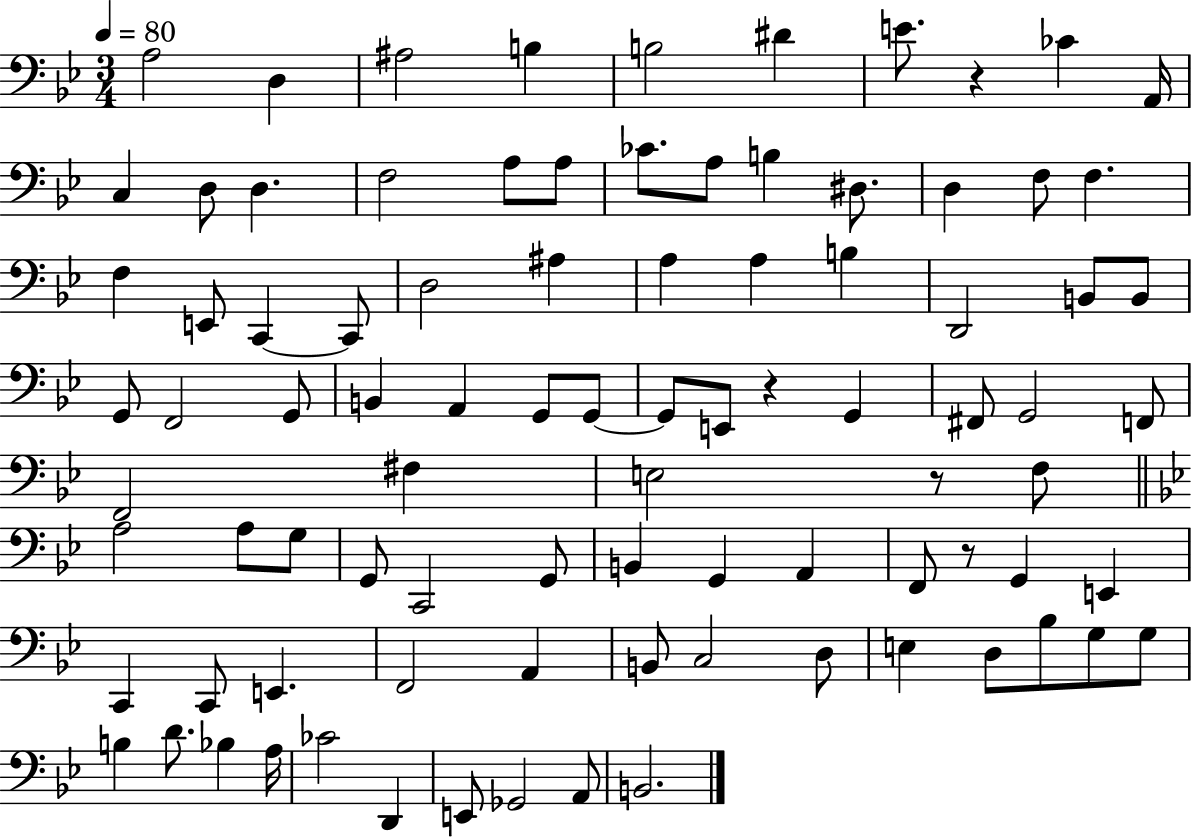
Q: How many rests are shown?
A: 4